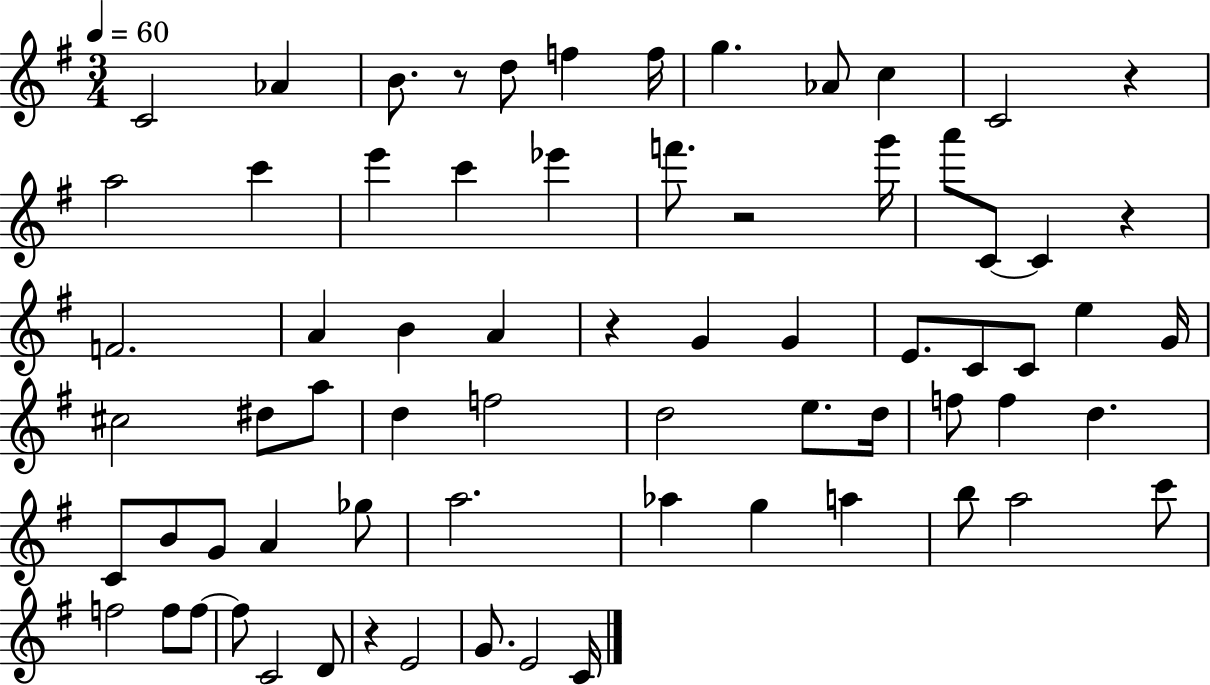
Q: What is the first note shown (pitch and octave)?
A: C4